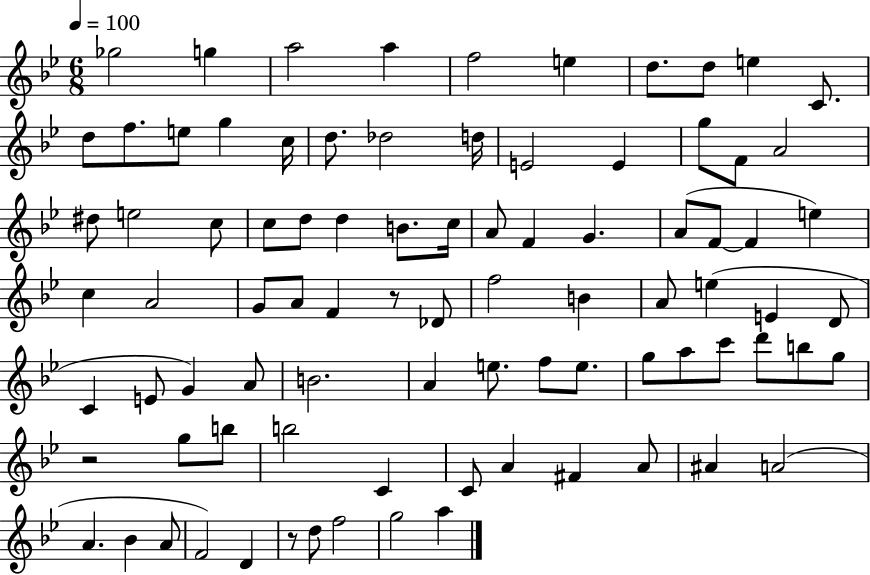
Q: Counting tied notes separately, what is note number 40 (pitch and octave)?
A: A4